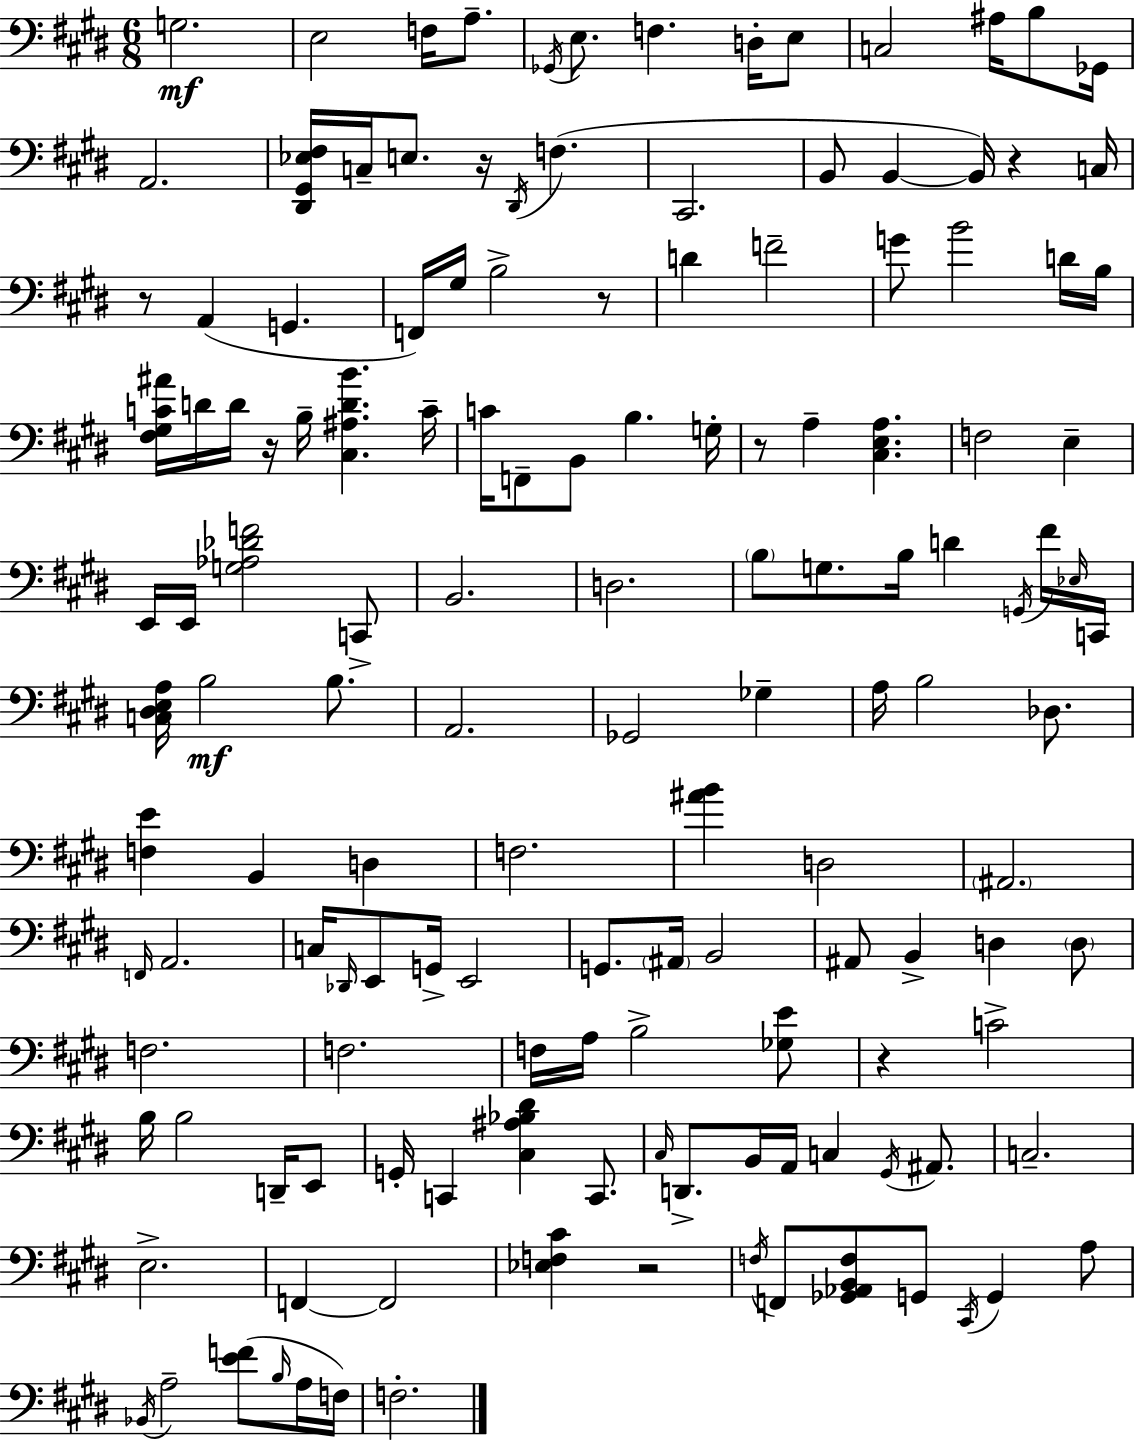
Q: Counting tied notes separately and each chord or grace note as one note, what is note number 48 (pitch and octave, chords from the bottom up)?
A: [C#3,E3,A3]